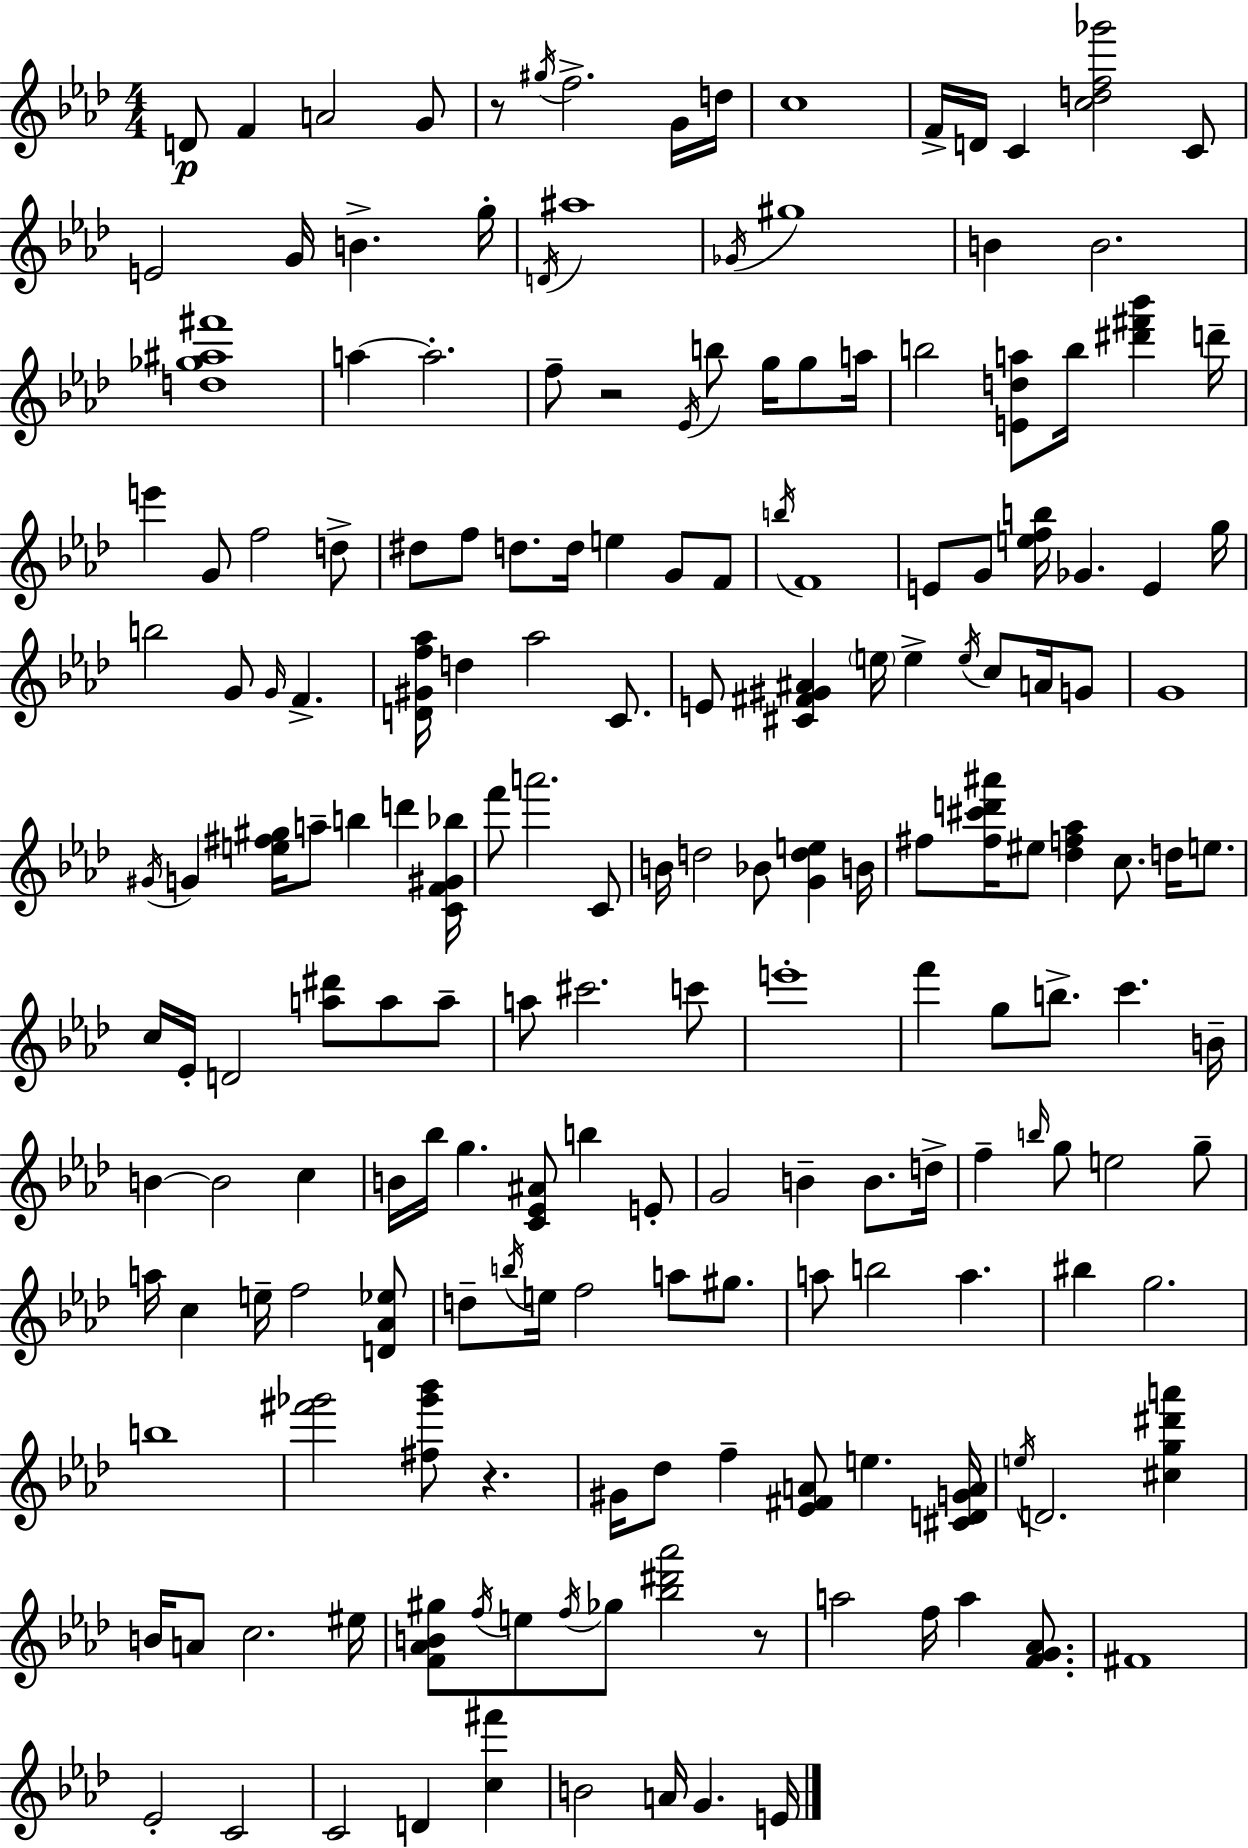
D4/e F4/q A4/h G4/e R/e {G#5/s} F5/h. G4/s D5/s C5/w F4/s D4/s C4/q [C5,D5,F5,Gb6]/h C4/e E4/h G4/s B4/q. G5/s {D4/s} A#5/w {Gb4/s} G#5/w B4/q B4/h. [D5,Gb5,A#5,F#6]/w A5/q A5/h. F5/e R/h {Eb4/s} B5/e G5/s G5/e A5/s B5/h [E4,D5,A5]/e B5/s [D#6,F#6,Bb6]/q D6/s E6/q G4/e F5/h D5/e D#5/e F5/e D5/e. D5/s E5/q G4/e F4/e {B5/s} F4/w E4/e G4/e [E5,F5,B5]/s Gb4/q. E4/q G5/s B5/h G4/e {G4/s} F4/q. [D4,G#4,F5,Ab5]/s D5/q Ab5/h C4/e. E4/e [C#4,F#4,G#4,A#4]/q E5/s E5/q {E5/s} C5/e A4/s G4/e G4/w {G#4/s} G4/q [E5,F#5,G#5]/s A5/e B5/q D6/q [C4,F4,G#4,Bb5]/s F6/e A6/h. C4/e B4/s D5/h Bb4/e [G4,D5,E5]/q B4/s F#5/e [F#5,C#6,D6,A#6]/s E#5/e [Db5,F5,Ab5]/q C5/e. D5/s E5/e. C5/s Eb4/s D4/h [A5,D#6]/e A5/e A5/e A5/e C#6/h. C6/e E6/w F6/q G5/e B5/e. C6/q. B4/s B4/q B4/h C5/q B4/s Bb5/s G5/q. [C4,Eb4,A#4]/e B5/q E4/e G4/h B4/q B4/e. D5/s F5/q {B5/s} G5/e E5/h G5/e A5/s C5/q E5/s F5/h [D4,Ab4,Eb5]/e D5/e {B5/s} E5/s F5/h A5/e G#5/e. A5/e B5/h A5/q. B#5/q G5/h. B5/w [F#6,Gb6]/h [F#5,Gb6,Bb6]/e R/q. G#4/s Db5/e F5/q [Eb4,F#4,A4]/e E5/q. [C#4,D4,G4,A4]/s {E5/s} D4/h. [C#5,G5,D#6,A6]/q B4/s A4/e C5/h. E#5/s [F4,Ab4,B4,G#5]/e {F5/s} E5/e {F5/s} Gb5/e [Bb5,D#6,Ab6]/h R/e A5/h F5/s A5/q [F4,G4,Ab4]/e. F#4/w Eb4/h C4/h C4/h D4/q [C5,F#6]/q B4/h A4/s G4/q. E4/s